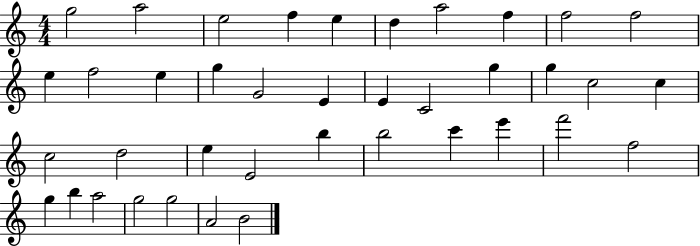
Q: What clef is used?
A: treble